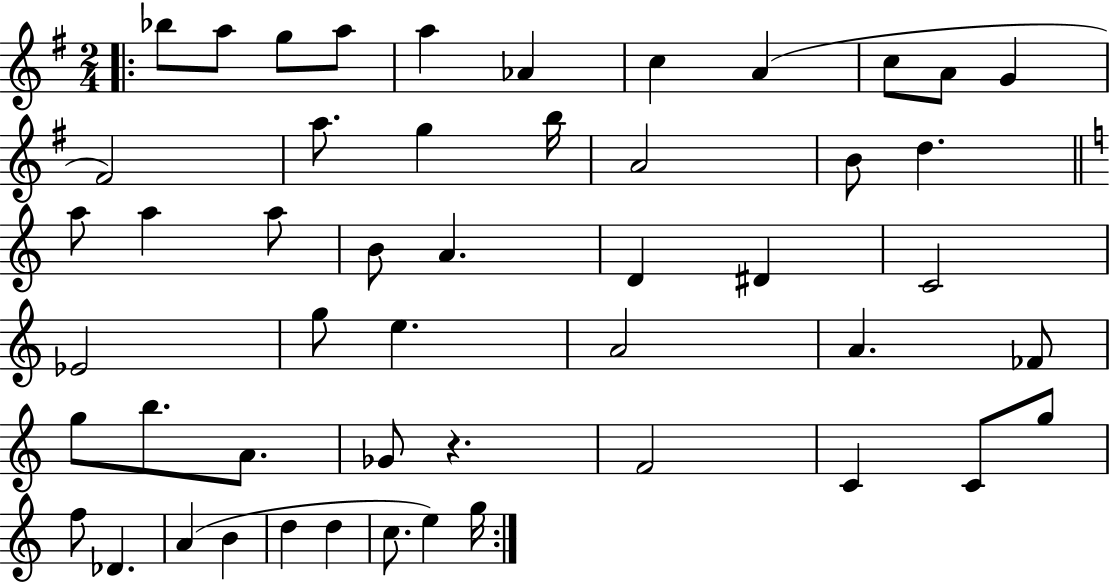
X:1
T:
M:2/4
L:1/8
K:G
|: _b a g a | a2 _A2 | c2 (A2 | c A G2 |
F4) | a3/2 g2 b/2 | A4 | B d3 ||
K:Am
a a2 a | B A3 | D2 ^D2 | C4 |
_E4 | g e3 | A4 | A3 _F |
g b3/2 A3/2 | _G z3 | F4 | C2 C g |
f _D3 | (A2 B2 | d2 d2 | c3/2 e2) g/2 :|